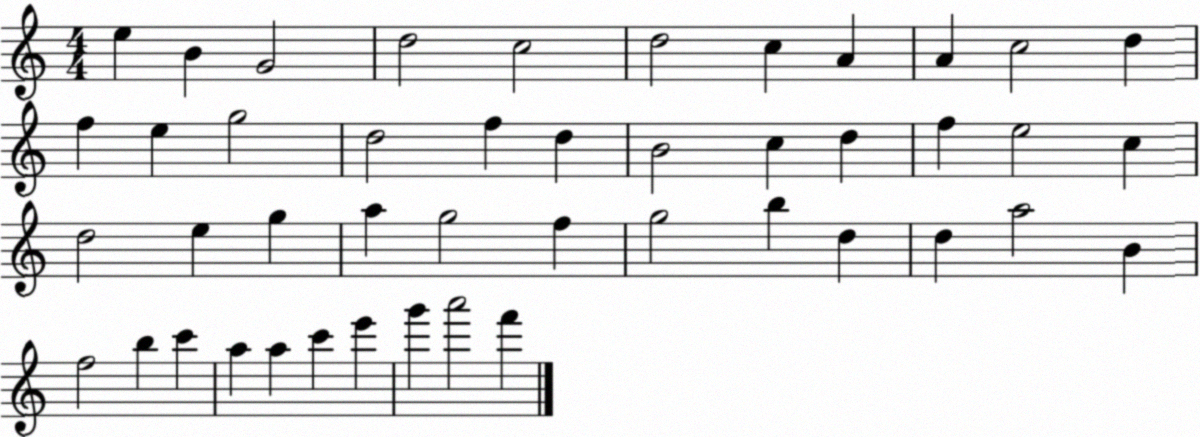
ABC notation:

X:1
T:
M:4/4
L:1/8
K:C
e2 B2 G4 | d4 c4 | d4 c2 A2 | A2 c4 d2 |
f2 e2 g4 | d4 f2 d2 | B4 c2 d2 | f2 e4 c2 |
d4 e2 g2 | a2 g4 f2 | g4 b2 d2 | d2 a4 B2 |
f4 b2 c'2 | a2 a2 c'2 e'2 | g'2 a'4 f'2 |]